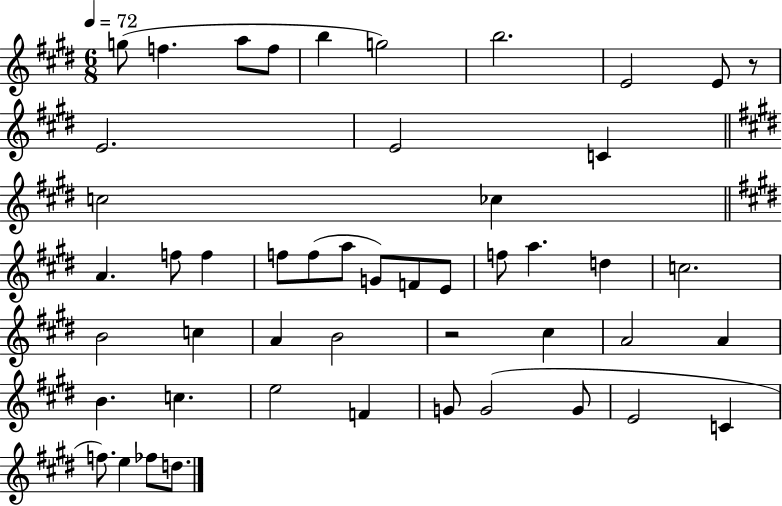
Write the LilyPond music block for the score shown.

{
  \clef treble
  \numericTimeSignature
  \time 6/8
  \key e \major
  \tempo 4 = 72
  g''8( f''4. a''8 f''8 | b''4 g''2) | b''2. | e'2 e'8 r8 | \break e'2. | e'2 c'4 | \bar "||" \break \key e \major c''2 ces''4 | \bar "||" \break \key e \major a'4. f''8 f''4 | f''8 f''8( a''8 g'8) f'8 e'8 | f''8 a''4. d''4 | c''2. | \break b'2 c''4 | a'4 b'2 | r2 cis''4 | a'2 a'4 | \break b'4. c''4. | e''2 f'4 | g'8 g'2( g'8 | e'2 c'4 | \break f''8.) e''4 fes''8 d''8. | \bar "|."
}